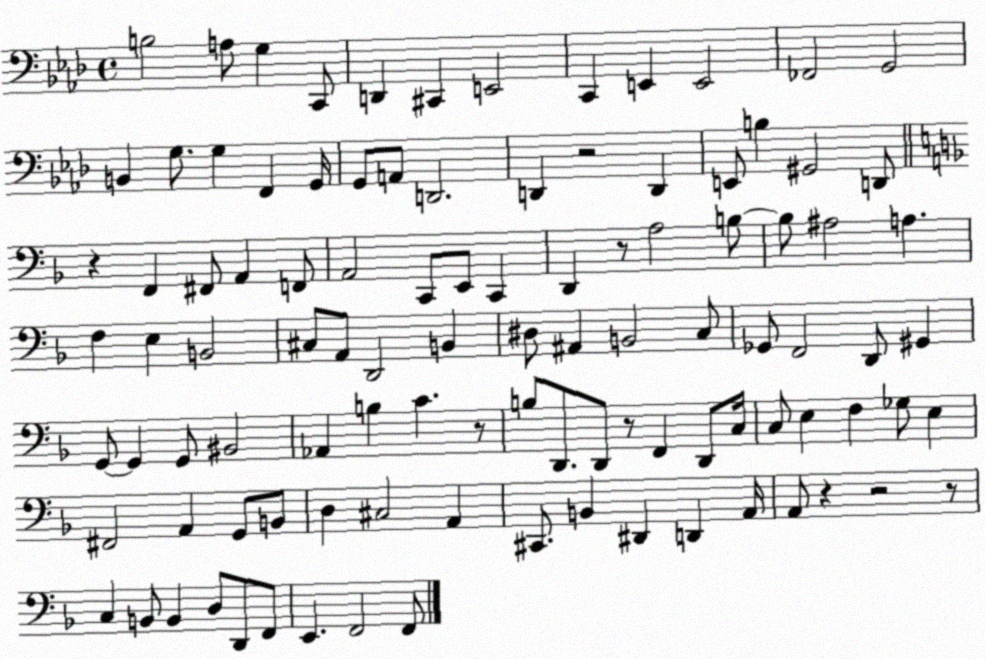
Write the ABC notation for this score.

X:1
T:
M:C
L:1/8
K:Ab clef=bass
=B,4 =A, G,2 C,, | =D,,2 ^C,,2 =E,,4 | C,,2 =E,,2 =E,,4 | _F,,4 G,,4 |
=B,,2 G,3/2 G,2 F,,2 G,,/2 | G,, =A,, =D,,6 | =D,,2 z4 =D,,2 | =E,, =B,2 ^G,,4 =D,, ||
K:Dm clef=bass
z2 F,,2 ^F,, A,,2 =F,, | A,,4 C,, E,, C,,2 | D,,2 z A,4 =B,- | =B, ^A,4 =A,3 |
F,2 E,2 =B,,4 | ^C, A,, D,,4 =B,,2 | ^D, ^A,,2 =B,,4 C, | _G,, F,,4 D,, ^G,,2 |
G,,- G,,2 G,, ^B,,4 | _A,,2 =B,2 C3 z | =B, D,,3/2 D,, z F,,2 D,, C,/2 | C, E,2 F,2 _G, E,2 |
^F,,4 A,,2 G,, =B,, | D,2 ^C,4 A,,2 | ^C,,3/2 =B,,2 ^D,,2 =D,,2 A,,/2 | A,, z2 z4 z |
C,2 =B,, =B,,2 D, D,, F,, | E,,3 F,,4 F,, |]